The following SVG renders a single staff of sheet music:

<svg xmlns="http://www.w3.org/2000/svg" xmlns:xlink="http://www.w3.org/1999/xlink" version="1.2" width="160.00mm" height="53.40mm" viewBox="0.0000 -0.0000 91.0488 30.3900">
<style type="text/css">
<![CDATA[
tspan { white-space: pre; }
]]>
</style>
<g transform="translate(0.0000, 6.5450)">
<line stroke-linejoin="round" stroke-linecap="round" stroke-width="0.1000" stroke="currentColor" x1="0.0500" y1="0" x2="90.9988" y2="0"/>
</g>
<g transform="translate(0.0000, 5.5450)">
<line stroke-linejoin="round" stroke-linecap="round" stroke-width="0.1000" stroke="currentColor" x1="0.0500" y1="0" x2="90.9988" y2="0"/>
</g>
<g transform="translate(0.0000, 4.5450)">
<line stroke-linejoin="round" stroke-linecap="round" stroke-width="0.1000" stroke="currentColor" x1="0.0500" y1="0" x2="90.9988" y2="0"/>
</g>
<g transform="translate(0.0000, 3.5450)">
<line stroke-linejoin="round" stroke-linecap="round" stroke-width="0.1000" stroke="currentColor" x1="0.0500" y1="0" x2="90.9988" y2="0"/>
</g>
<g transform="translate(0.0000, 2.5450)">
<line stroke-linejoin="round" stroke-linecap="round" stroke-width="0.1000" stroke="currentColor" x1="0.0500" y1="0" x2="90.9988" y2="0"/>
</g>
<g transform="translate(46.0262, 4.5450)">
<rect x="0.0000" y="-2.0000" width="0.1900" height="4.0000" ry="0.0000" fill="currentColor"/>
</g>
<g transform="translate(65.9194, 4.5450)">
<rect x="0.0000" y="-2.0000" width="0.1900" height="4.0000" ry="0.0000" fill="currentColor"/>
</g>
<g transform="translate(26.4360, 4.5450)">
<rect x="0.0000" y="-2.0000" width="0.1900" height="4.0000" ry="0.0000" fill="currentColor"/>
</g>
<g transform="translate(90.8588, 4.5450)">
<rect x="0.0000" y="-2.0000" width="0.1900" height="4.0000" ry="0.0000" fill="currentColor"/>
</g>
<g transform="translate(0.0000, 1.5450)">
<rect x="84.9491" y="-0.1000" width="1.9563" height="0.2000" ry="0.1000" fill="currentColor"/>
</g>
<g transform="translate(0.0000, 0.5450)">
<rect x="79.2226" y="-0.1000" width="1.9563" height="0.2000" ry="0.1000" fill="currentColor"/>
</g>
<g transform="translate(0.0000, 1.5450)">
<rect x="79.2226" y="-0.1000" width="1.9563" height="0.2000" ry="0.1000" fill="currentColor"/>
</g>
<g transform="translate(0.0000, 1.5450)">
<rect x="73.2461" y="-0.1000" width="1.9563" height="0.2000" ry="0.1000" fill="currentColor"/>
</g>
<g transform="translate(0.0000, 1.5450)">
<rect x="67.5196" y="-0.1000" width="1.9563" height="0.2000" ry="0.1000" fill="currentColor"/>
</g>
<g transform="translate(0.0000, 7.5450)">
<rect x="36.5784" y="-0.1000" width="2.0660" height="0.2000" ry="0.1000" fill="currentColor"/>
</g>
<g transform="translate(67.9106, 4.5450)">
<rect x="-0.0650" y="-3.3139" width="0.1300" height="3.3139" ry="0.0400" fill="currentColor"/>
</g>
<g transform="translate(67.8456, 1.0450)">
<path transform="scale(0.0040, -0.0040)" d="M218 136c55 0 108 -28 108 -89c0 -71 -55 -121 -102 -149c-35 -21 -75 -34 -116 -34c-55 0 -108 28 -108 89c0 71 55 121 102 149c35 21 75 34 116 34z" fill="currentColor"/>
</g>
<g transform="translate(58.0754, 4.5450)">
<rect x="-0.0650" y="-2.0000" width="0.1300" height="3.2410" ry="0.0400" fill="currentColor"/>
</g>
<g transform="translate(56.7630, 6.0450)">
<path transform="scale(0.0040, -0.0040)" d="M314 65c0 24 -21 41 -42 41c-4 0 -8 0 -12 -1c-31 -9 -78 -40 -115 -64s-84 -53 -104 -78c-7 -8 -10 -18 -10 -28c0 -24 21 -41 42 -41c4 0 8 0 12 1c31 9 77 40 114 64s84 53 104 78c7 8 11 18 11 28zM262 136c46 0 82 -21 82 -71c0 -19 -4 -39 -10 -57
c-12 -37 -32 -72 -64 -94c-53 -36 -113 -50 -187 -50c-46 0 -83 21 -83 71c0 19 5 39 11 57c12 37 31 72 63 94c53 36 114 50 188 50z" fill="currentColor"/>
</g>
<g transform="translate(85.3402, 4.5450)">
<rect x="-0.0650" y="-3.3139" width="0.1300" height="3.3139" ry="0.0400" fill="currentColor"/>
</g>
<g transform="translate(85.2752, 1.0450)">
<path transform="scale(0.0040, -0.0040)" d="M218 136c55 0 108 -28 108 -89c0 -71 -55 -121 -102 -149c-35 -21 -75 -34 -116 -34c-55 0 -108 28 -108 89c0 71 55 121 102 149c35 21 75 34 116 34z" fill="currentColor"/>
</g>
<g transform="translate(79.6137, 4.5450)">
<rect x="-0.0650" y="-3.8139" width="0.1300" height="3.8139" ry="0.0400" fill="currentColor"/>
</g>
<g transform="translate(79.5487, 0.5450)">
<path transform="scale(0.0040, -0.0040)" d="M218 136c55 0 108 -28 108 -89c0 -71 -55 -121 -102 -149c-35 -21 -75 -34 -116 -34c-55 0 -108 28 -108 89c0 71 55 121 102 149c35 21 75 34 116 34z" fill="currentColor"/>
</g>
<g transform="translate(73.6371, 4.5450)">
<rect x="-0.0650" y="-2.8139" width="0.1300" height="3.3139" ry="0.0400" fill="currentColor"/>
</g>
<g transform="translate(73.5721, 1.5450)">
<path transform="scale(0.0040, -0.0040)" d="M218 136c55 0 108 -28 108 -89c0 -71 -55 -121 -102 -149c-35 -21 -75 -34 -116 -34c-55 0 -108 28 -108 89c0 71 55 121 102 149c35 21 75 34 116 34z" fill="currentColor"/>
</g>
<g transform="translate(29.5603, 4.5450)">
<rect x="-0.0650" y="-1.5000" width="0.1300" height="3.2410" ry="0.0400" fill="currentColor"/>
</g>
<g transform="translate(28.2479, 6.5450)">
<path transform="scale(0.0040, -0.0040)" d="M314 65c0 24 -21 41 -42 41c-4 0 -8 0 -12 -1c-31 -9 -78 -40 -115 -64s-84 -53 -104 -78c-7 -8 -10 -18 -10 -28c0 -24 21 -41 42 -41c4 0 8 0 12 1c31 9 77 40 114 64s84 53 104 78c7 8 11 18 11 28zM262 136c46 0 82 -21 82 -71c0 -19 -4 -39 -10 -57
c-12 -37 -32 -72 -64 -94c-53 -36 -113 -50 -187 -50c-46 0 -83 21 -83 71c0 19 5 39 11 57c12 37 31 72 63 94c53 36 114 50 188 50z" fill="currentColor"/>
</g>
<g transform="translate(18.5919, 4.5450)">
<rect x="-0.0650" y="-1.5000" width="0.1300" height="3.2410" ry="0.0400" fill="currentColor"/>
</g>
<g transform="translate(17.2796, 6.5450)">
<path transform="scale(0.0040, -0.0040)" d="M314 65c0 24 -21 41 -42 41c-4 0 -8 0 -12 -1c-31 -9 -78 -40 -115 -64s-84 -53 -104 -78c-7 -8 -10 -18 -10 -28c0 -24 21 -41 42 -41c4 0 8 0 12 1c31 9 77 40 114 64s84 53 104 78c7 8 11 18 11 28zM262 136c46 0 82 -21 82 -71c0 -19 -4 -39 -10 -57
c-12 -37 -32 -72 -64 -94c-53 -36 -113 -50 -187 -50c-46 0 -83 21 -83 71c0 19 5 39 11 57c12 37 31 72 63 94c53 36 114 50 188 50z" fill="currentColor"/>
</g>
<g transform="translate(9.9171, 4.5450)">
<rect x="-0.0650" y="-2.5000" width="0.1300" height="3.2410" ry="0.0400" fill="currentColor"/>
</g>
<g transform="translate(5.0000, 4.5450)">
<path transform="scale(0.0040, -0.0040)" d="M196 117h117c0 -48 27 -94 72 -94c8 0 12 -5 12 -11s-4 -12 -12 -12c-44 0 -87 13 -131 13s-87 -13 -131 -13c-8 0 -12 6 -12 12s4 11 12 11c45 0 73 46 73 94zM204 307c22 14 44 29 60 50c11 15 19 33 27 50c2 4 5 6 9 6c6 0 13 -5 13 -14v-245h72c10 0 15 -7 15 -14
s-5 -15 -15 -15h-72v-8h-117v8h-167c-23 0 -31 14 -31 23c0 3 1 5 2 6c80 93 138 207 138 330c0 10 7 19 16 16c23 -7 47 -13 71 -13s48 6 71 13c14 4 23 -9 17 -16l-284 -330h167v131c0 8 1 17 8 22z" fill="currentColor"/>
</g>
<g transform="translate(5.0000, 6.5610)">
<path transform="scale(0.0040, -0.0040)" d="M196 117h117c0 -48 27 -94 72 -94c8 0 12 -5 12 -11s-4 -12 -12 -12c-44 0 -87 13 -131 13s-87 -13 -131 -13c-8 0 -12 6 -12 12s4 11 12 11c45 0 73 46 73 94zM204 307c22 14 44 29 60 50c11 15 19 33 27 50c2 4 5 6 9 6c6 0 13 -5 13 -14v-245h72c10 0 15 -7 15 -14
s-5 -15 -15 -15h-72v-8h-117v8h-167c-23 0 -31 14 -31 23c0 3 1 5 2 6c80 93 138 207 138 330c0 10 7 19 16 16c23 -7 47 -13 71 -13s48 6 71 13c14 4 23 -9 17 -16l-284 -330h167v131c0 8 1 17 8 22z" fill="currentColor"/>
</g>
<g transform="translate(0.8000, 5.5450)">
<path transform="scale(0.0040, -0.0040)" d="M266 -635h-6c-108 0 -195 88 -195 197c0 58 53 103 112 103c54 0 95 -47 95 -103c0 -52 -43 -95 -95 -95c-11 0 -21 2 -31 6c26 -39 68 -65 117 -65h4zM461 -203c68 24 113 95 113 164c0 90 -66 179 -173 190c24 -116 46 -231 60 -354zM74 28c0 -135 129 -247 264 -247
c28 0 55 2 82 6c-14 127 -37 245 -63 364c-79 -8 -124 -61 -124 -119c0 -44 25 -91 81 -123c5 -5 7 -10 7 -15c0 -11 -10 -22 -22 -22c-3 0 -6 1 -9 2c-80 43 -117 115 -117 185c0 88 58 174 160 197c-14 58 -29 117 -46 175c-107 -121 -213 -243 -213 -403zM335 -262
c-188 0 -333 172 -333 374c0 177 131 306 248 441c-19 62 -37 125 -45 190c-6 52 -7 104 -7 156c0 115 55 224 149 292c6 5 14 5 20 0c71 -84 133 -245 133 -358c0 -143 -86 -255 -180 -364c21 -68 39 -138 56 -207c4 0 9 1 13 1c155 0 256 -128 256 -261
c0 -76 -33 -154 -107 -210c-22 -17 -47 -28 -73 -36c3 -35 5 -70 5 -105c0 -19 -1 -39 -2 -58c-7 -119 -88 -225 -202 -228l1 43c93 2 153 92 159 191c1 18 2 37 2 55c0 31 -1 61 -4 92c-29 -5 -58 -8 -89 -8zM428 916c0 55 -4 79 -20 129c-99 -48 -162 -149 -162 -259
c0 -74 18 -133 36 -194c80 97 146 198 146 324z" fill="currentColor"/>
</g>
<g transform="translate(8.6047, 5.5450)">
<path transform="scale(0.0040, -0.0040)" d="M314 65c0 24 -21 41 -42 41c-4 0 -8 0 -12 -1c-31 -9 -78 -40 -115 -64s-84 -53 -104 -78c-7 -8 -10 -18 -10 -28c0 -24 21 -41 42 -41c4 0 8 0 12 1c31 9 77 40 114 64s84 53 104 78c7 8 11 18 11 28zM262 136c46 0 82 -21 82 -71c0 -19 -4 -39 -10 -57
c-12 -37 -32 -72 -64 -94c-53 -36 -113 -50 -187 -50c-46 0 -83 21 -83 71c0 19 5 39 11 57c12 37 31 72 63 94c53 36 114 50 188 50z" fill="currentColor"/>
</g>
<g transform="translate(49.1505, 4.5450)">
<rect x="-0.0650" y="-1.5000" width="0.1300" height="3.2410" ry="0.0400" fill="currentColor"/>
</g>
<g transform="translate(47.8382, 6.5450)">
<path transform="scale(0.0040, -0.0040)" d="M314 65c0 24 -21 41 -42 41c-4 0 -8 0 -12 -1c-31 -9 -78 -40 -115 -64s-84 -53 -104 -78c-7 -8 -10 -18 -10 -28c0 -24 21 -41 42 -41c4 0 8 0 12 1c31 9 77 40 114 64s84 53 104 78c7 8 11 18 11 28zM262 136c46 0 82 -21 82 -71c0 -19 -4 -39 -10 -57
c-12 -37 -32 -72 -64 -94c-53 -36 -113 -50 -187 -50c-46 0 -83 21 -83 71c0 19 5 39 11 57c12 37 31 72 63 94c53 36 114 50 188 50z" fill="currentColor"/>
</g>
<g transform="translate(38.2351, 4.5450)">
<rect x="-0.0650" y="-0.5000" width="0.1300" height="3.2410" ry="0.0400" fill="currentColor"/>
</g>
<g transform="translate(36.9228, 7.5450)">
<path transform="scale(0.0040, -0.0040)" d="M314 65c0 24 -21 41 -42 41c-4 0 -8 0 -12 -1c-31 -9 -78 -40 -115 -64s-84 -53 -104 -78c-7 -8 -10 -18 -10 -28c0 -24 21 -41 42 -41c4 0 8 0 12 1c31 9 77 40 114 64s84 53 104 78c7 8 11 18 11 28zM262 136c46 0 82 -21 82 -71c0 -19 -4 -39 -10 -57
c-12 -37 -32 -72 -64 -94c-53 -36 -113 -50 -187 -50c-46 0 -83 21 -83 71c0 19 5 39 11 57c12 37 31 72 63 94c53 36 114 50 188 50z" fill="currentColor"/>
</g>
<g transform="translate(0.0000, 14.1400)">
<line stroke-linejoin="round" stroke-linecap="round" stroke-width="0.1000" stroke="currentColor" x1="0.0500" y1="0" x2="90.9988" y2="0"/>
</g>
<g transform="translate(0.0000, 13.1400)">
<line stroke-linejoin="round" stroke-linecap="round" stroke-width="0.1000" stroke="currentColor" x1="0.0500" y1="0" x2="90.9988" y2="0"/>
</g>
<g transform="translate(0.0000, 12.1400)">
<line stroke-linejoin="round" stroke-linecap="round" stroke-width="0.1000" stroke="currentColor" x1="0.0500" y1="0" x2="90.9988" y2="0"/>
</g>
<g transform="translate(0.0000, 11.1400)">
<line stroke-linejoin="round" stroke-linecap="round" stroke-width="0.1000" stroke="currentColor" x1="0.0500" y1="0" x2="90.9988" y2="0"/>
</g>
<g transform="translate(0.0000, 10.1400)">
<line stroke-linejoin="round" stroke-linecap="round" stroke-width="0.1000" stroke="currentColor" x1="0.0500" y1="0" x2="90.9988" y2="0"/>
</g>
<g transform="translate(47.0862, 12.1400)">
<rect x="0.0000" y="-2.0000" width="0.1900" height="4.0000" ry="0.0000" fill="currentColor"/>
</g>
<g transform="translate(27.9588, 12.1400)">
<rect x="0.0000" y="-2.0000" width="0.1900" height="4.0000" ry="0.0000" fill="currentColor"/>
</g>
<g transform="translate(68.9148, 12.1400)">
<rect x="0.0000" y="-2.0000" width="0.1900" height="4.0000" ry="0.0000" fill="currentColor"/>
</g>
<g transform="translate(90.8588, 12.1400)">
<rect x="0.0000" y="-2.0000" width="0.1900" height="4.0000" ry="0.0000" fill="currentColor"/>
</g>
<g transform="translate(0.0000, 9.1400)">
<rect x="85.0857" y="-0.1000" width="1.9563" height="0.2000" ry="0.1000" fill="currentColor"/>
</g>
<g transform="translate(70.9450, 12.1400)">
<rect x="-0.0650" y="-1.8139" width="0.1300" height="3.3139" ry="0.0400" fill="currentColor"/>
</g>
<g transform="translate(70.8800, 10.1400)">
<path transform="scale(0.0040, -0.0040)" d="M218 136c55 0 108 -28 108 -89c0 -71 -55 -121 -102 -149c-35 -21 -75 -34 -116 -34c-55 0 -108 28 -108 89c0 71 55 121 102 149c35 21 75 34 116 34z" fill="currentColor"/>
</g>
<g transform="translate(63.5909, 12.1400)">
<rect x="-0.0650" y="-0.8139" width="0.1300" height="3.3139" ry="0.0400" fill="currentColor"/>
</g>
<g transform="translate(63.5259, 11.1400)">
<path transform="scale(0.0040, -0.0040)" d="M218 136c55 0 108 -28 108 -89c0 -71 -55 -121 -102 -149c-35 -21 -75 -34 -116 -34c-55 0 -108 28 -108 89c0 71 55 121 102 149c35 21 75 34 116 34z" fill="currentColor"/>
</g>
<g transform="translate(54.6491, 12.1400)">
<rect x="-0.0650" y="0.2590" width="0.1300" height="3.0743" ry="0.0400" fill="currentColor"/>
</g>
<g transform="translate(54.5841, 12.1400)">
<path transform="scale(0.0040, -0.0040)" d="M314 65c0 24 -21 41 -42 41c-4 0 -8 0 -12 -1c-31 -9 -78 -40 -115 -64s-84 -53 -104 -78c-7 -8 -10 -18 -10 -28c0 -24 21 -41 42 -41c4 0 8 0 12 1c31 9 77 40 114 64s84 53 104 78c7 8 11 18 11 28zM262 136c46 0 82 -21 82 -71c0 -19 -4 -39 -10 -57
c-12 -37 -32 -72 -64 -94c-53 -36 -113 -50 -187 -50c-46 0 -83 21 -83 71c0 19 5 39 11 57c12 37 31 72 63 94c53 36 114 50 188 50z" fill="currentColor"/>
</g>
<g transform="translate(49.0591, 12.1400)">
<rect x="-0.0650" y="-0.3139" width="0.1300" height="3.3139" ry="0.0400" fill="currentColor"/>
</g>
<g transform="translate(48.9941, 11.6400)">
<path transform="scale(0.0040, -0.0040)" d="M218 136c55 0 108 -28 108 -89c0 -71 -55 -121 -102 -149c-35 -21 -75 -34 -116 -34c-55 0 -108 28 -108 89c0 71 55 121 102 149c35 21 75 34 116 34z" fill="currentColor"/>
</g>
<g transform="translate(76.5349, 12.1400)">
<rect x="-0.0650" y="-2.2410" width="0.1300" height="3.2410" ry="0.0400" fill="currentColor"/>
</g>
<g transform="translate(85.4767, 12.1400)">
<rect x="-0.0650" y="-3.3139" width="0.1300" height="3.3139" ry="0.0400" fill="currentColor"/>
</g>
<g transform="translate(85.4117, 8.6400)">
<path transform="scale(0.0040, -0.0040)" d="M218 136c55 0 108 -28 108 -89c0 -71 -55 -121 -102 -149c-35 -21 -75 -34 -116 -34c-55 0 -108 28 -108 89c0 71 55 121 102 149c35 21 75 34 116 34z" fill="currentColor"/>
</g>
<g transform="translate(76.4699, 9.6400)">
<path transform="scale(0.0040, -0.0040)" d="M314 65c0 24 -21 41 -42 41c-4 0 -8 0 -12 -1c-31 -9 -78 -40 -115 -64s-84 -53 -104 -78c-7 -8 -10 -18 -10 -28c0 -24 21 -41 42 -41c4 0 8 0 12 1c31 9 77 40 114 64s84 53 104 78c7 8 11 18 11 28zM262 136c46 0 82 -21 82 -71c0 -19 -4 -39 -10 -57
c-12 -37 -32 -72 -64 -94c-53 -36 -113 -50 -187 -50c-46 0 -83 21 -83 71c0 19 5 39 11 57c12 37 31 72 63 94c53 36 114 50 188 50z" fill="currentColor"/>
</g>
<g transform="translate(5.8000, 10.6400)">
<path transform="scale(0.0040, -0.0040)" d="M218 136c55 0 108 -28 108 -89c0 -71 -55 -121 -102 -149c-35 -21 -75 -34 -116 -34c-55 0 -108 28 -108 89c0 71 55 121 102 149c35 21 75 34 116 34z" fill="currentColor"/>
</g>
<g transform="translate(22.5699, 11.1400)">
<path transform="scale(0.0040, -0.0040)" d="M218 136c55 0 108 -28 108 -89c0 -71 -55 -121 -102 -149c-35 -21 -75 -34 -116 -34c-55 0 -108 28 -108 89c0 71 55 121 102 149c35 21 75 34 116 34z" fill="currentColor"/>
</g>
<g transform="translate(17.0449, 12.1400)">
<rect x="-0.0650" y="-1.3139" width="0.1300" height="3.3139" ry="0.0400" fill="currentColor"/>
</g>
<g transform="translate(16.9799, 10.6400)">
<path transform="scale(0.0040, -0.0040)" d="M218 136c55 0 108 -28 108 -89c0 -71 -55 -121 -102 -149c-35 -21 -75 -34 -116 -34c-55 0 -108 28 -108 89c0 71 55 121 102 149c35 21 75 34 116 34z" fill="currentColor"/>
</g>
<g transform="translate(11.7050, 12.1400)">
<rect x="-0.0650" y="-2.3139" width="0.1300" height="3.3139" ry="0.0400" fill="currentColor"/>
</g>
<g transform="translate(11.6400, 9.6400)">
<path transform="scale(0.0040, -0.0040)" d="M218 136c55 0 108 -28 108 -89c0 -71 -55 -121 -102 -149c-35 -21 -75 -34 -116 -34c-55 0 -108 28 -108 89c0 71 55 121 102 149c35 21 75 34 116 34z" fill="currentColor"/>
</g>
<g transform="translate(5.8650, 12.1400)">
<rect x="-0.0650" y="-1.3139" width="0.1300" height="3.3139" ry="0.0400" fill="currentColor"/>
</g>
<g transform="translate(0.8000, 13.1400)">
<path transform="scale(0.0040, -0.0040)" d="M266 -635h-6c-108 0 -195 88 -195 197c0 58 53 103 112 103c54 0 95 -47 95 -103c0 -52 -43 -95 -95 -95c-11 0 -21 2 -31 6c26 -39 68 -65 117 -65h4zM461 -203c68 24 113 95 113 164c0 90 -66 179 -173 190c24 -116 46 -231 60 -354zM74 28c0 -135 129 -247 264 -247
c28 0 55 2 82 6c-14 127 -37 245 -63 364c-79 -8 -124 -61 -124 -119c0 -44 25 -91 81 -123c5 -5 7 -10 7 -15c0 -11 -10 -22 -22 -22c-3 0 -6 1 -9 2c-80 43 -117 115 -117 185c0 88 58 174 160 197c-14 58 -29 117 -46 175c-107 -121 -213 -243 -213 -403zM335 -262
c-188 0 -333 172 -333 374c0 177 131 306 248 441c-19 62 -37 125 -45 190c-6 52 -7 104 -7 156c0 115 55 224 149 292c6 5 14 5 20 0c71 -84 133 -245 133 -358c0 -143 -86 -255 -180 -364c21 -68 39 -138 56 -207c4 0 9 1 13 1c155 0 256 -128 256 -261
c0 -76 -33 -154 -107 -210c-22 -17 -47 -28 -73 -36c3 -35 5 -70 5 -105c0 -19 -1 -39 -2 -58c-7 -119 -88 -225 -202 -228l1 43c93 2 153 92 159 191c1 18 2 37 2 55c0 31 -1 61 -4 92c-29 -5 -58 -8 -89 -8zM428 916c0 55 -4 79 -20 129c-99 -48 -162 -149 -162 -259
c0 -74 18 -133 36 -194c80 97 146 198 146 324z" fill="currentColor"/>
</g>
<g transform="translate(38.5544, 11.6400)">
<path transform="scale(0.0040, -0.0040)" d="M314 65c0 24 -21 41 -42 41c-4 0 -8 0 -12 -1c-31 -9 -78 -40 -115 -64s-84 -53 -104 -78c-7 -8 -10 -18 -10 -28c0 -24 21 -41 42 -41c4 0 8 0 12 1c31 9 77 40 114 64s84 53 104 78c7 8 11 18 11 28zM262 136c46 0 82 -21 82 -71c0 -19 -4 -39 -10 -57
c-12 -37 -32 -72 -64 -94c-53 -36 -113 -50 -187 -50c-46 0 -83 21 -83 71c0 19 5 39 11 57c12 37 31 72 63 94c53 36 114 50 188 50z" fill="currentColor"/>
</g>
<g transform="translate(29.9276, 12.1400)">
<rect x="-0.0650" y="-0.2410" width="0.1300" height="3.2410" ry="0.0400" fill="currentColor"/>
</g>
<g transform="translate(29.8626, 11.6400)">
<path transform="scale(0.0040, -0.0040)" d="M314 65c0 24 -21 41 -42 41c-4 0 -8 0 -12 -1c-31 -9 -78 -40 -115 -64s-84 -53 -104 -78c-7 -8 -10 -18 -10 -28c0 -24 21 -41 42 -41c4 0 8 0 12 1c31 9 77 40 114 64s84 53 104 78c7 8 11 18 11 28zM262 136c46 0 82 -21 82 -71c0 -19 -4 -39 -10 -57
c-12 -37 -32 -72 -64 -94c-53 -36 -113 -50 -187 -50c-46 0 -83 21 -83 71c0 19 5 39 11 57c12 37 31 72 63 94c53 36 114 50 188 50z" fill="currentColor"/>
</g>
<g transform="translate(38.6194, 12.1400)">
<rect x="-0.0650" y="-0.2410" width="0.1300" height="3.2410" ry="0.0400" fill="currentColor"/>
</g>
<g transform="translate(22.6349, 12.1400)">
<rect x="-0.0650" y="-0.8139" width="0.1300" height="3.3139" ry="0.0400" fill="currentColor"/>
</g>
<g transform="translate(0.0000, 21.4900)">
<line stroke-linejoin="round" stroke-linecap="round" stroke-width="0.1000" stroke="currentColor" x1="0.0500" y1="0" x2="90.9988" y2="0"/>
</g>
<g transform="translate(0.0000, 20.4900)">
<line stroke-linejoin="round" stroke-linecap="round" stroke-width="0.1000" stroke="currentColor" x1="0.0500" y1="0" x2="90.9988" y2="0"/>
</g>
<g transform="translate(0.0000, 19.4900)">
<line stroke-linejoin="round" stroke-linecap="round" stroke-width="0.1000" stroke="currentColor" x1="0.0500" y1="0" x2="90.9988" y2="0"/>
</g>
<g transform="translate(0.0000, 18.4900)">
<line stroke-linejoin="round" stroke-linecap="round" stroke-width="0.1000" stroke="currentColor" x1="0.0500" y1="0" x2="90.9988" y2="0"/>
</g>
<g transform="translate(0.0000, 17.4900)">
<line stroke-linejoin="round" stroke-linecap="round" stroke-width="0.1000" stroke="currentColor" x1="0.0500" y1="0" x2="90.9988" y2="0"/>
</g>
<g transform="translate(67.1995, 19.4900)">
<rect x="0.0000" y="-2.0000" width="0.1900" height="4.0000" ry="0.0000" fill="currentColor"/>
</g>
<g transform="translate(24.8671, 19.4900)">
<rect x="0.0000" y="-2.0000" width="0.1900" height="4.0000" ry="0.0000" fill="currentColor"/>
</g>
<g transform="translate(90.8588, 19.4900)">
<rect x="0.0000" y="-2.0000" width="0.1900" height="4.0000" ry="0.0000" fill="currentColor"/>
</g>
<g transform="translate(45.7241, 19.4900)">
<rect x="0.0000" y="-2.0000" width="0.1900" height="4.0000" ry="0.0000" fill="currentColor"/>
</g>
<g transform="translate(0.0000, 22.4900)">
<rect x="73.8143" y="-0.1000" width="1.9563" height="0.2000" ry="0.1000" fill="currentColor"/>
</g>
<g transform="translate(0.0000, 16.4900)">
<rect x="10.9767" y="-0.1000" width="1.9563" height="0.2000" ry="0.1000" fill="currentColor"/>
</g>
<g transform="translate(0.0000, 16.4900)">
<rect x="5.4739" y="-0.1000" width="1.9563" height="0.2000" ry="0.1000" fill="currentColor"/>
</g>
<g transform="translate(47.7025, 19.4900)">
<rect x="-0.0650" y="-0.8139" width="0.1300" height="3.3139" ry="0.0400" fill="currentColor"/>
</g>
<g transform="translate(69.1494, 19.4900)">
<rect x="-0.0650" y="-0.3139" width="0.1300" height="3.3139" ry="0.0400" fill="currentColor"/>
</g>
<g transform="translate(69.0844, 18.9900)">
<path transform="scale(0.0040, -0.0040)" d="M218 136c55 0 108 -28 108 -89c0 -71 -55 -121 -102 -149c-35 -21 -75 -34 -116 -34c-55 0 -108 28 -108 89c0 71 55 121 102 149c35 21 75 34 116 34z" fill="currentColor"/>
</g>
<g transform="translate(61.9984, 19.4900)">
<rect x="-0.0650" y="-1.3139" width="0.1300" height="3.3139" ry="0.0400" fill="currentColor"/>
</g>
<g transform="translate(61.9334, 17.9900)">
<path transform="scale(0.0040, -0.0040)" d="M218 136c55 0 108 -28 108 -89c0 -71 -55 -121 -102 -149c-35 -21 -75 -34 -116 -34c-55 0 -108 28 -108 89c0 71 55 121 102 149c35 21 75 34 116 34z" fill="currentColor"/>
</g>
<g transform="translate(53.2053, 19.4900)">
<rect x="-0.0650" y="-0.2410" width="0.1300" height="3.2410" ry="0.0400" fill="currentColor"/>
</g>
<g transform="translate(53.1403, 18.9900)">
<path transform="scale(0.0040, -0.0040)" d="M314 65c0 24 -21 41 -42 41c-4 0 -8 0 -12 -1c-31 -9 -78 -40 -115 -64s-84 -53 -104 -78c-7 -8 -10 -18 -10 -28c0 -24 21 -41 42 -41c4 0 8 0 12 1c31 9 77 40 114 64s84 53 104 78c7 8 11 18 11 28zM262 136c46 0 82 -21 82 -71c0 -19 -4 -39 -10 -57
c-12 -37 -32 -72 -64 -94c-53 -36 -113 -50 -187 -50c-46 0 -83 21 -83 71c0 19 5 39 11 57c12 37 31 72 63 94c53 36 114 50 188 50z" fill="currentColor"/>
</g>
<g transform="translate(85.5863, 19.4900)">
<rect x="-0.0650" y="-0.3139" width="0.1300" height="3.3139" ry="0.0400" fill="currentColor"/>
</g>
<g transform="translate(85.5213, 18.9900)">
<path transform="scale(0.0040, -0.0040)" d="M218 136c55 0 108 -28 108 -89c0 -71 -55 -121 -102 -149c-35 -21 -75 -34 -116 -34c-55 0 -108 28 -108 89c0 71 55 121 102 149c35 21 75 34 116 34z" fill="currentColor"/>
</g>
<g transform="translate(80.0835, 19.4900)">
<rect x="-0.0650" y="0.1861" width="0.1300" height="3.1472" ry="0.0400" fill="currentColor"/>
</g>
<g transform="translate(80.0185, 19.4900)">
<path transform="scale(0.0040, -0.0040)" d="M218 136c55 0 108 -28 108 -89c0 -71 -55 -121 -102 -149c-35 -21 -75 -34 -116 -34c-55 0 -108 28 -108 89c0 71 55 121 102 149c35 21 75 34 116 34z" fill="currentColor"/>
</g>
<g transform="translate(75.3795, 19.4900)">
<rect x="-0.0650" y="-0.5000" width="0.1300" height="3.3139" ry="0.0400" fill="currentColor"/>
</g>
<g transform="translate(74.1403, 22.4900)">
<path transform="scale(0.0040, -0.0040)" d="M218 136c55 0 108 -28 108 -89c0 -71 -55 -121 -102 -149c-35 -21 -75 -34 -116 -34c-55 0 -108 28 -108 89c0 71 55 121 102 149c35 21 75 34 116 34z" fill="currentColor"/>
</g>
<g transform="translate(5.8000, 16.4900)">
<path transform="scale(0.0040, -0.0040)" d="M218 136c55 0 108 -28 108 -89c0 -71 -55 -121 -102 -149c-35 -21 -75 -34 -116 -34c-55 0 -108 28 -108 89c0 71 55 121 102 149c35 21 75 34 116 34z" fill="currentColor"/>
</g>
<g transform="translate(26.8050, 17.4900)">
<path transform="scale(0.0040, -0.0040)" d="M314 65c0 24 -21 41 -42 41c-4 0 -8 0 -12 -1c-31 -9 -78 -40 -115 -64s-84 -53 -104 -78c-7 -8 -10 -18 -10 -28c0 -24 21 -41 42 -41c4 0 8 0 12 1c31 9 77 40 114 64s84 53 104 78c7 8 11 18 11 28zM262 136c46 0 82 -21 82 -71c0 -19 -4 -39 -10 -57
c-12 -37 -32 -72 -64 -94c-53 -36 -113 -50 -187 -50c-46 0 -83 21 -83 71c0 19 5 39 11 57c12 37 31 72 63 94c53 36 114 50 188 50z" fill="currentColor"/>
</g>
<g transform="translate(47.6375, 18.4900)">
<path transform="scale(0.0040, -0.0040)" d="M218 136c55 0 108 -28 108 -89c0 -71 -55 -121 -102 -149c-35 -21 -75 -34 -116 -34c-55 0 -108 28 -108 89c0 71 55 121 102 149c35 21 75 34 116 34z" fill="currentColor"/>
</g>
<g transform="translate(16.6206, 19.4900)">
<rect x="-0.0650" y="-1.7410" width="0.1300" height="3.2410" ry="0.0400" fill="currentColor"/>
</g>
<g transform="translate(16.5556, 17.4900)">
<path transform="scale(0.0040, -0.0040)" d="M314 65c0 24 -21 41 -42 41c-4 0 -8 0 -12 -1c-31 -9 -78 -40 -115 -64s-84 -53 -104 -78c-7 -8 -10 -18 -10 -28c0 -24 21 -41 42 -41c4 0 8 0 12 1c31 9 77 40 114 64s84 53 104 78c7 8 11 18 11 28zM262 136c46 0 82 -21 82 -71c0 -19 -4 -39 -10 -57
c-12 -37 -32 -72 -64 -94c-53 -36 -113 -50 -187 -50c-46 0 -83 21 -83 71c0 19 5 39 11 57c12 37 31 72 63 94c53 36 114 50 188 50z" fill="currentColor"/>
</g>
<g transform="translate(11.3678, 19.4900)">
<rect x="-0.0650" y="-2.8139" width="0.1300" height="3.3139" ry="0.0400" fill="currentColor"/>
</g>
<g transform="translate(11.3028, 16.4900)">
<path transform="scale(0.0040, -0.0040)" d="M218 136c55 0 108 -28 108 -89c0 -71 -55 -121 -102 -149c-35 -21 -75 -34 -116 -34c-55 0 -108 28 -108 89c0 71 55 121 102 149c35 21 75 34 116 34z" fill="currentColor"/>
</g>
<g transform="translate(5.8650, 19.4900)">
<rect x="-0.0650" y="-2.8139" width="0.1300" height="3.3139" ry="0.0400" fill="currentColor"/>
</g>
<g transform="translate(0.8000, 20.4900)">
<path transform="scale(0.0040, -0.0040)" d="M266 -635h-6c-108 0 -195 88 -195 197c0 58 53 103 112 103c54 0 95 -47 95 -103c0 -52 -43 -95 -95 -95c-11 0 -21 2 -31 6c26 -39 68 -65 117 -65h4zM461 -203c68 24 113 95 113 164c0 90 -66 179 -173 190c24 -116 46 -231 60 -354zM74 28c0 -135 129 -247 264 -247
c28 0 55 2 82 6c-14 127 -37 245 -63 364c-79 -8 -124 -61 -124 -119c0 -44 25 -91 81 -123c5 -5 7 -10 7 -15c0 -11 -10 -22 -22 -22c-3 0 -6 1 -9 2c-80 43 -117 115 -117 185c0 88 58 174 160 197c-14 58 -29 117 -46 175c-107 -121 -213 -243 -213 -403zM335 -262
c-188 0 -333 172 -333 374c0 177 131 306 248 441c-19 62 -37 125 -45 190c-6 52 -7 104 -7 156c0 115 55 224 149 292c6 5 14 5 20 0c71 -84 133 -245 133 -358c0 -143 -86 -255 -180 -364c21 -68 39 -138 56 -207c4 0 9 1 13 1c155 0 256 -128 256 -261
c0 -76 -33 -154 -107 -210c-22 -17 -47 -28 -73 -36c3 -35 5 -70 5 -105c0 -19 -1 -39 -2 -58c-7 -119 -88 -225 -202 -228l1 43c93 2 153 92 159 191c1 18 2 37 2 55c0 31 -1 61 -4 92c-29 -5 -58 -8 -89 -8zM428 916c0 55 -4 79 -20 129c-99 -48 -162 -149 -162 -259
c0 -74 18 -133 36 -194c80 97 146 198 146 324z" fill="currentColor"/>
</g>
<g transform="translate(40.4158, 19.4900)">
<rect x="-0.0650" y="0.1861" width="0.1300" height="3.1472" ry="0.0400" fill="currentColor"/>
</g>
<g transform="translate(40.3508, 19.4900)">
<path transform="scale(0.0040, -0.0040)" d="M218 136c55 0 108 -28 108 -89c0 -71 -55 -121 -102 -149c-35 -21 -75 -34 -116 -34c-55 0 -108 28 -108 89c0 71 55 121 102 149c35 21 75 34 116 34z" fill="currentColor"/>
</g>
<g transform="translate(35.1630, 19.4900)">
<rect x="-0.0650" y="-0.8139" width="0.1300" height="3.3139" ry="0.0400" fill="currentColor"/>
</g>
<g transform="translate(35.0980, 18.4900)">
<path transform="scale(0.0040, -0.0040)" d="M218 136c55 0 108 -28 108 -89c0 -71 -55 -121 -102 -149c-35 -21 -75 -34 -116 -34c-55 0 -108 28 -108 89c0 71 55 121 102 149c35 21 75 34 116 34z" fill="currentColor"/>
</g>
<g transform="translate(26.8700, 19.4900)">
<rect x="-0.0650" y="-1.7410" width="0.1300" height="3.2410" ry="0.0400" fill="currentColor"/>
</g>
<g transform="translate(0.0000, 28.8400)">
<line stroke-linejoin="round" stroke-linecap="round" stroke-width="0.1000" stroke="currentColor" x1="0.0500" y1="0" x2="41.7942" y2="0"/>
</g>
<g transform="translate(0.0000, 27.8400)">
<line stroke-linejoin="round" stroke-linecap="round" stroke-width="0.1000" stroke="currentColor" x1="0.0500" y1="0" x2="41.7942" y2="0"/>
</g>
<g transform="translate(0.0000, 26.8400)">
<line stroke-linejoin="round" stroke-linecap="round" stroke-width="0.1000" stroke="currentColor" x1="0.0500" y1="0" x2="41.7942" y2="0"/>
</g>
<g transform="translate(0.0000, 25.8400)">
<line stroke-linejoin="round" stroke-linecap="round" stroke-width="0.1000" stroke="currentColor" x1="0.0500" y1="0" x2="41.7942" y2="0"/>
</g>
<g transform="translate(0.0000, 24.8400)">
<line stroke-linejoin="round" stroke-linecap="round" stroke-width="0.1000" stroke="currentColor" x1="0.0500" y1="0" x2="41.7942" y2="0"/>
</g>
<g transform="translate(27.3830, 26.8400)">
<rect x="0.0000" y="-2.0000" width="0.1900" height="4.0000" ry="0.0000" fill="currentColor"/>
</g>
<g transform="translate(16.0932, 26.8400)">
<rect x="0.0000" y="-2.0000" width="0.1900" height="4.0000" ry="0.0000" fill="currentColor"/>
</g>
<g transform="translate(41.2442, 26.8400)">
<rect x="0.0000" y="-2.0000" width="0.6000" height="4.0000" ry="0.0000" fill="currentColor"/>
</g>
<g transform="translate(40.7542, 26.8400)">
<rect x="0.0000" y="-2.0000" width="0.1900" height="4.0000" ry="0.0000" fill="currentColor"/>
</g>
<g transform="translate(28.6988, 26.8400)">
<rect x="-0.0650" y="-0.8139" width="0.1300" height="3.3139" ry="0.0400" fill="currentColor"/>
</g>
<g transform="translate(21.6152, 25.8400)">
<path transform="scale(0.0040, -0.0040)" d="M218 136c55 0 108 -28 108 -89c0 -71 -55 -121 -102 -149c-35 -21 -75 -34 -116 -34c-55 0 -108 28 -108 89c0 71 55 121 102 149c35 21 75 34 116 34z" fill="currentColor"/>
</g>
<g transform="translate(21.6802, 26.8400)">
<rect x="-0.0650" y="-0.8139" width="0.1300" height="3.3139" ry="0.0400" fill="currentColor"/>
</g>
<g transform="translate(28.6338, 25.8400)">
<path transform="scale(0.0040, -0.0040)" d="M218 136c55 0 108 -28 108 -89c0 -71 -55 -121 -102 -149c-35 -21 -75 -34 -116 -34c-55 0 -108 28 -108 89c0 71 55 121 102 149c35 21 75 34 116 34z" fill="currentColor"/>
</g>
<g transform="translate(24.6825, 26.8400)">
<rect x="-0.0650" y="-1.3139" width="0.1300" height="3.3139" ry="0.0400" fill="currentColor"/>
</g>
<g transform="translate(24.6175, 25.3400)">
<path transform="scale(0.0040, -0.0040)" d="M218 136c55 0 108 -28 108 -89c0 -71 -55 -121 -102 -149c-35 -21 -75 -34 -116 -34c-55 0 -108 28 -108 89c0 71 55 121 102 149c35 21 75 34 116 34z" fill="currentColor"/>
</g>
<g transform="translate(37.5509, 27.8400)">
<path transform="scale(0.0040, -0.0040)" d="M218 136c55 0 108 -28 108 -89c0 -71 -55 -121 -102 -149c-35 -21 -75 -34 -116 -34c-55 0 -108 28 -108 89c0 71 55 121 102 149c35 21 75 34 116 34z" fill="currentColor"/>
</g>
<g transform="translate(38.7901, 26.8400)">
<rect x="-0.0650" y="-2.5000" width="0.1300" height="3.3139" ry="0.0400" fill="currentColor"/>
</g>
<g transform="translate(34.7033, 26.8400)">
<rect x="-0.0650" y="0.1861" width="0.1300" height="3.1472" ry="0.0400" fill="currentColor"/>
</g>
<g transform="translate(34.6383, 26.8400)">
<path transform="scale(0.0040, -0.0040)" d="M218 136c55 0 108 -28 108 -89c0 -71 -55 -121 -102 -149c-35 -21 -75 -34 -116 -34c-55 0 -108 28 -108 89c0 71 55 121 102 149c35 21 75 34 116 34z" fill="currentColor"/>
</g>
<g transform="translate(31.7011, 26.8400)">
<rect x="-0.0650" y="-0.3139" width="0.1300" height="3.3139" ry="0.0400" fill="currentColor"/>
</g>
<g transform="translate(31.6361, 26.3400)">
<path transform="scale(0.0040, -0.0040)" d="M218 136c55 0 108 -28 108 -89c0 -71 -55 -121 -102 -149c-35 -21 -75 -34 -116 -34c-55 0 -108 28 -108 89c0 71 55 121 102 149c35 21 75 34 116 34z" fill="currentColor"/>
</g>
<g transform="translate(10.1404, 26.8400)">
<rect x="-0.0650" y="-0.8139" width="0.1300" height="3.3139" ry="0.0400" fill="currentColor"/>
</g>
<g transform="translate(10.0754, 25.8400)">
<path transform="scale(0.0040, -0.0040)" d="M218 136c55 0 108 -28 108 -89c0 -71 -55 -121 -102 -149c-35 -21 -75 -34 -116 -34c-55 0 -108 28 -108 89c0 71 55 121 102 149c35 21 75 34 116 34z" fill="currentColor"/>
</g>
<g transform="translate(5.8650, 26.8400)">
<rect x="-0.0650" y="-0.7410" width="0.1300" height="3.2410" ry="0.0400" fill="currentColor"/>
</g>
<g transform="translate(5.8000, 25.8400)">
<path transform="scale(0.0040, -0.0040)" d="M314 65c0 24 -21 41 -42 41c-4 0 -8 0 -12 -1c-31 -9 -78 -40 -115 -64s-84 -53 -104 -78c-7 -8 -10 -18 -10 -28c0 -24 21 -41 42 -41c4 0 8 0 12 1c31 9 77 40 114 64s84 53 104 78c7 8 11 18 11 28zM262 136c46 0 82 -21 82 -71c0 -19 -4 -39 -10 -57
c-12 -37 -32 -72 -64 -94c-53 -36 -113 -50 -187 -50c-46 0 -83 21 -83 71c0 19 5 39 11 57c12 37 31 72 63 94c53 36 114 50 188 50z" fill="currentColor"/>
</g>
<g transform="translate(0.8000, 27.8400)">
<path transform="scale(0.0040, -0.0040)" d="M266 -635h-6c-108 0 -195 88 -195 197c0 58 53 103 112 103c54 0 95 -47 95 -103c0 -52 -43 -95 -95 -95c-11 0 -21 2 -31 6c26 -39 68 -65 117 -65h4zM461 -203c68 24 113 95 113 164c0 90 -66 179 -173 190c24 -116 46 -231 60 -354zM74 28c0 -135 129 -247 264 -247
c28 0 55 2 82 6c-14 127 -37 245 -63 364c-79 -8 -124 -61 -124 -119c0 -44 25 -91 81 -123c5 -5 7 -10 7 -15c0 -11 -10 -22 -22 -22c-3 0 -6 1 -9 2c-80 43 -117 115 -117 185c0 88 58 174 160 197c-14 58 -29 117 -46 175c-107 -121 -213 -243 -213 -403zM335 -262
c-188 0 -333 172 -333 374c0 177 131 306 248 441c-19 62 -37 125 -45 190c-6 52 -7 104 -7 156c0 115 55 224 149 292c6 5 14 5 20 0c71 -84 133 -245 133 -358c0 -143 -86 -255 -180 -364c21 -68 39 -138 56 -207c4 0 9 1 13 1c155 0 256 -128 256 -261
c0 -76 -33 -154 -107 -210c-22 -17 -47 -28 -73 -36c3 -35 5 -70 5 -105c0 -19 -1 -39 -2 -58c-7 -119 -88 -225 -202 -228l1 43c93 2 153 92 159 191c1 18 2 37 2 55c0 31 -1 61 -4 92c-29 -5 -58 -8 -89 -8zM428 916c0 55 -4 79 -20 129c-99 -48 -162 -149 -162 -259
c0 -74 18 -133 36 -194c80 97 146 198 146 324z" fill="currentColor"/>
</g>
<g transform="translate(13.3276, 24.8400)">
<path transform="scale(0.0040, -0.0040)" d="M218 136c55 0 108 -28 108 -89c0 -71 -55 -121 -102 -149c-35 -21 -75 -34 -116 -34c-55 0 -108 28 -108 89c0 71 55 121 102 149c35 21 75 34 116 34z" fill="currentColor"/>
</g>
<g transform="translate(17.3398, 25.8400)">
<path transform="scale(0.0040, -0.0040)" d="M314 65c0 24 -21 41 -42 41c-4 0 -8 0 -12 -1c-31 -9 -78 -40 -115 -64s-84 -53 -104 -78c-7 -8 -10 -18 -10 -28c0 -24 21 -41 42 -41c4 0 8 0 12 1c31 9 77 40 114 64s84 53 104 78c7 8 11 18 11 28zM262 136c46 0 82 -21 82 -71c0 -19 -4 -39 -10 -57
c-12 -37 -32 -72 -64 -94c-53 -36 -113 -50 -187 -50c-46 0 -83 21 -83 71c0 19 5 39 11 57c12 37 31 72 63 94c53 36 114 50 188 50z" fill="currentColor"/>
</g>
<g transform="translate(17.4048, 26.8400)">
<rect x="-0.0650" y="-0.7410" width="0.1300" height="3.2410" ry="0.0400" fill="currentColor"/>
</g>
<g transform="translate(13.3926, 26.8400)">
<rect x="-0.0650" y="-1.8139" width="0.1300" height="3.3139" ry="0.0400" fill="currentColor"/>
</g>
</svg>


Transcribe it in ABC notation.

X:1
T:
M:4/4
L:1/8
K:C
G4 E4 | E4 C4 | E4 F4 | b2 a2 c'2 b2 |
e2 g2 e2 d2 | c4 c4 | c2 B4 d2 | f2 g4 b2 |
a2 a2 f4 | f4 d2 B2 | d2 c4 e2 | c2 C2 B2 c2 |
d4 d2 f2 | d4 d2 e2 | d2 c2 B2 G2 |]